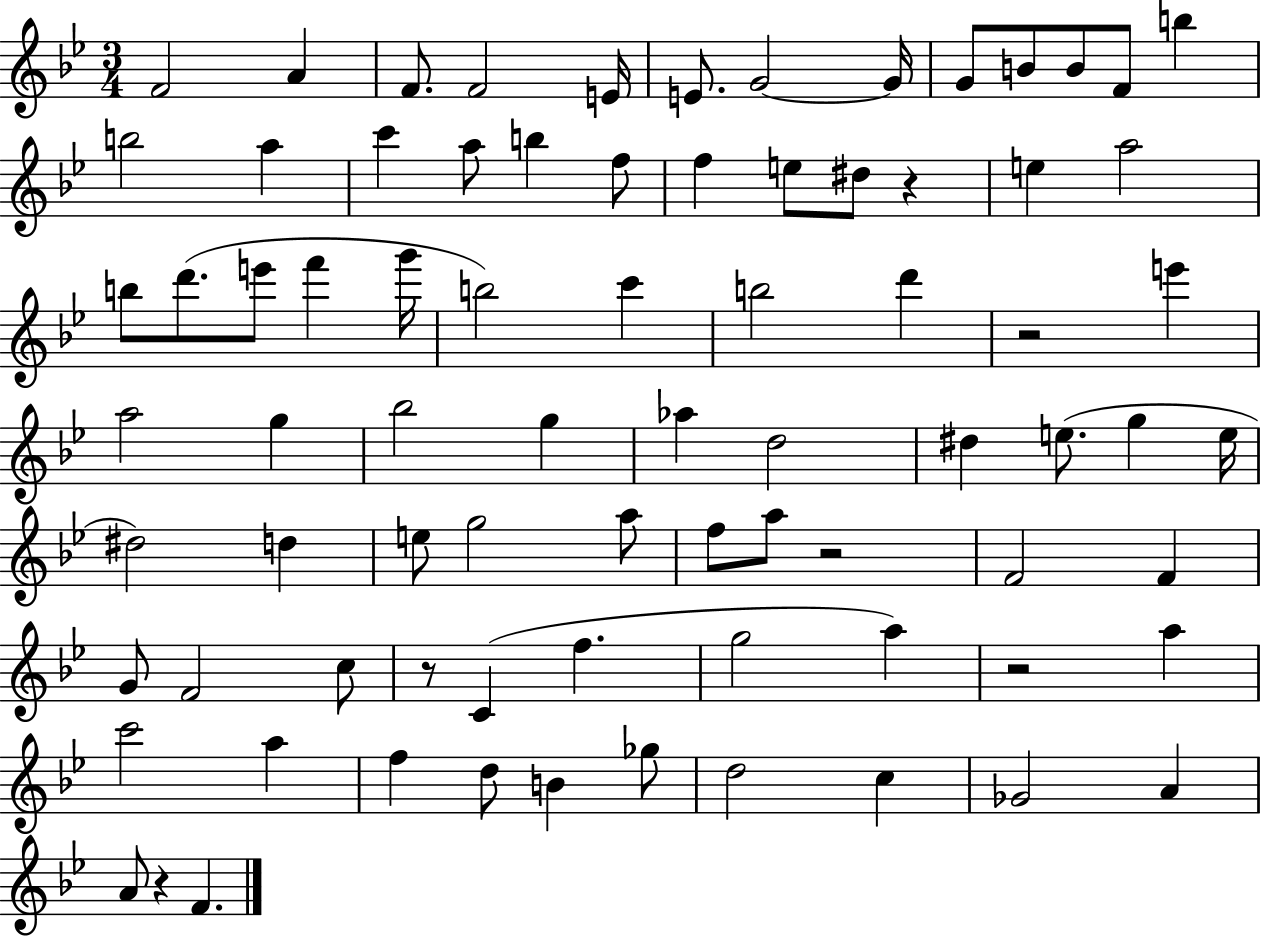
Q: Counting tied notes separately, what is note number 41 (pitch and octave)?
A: D#5